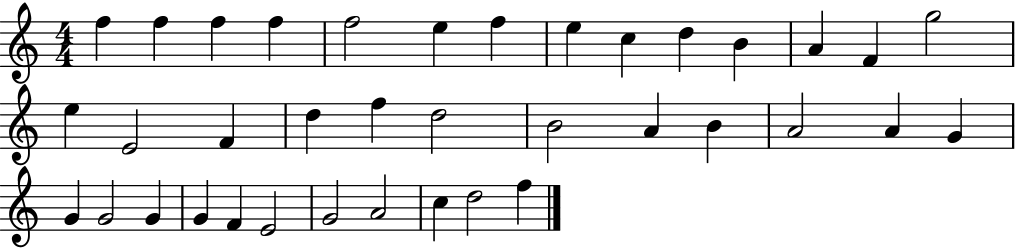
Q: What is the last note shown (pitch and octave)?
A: F5